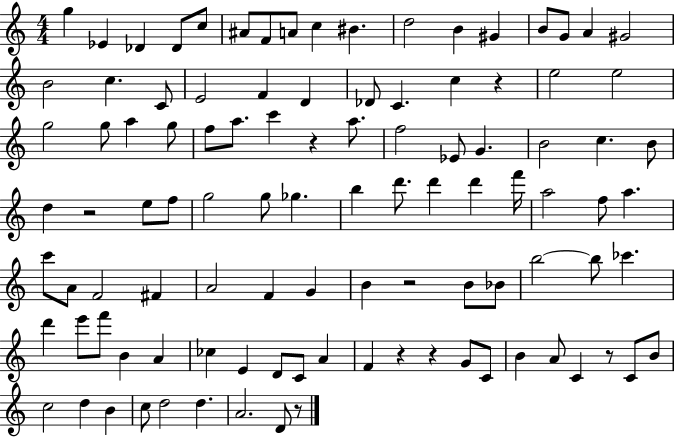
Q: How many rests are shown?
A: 8